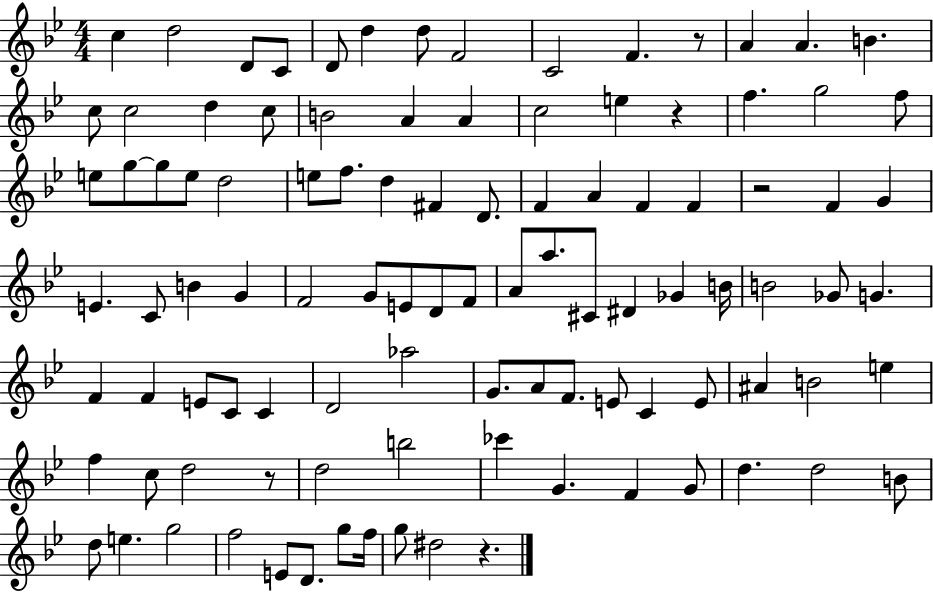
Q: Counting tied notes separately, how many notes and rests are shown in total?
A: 102